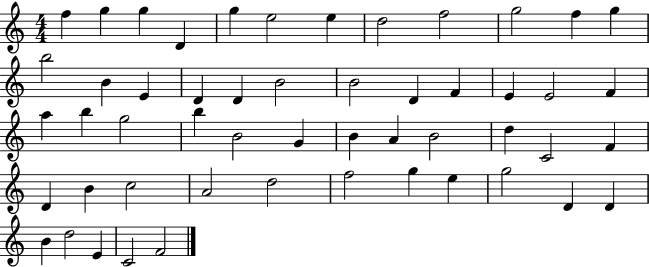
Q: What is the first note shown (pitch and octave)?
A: F5